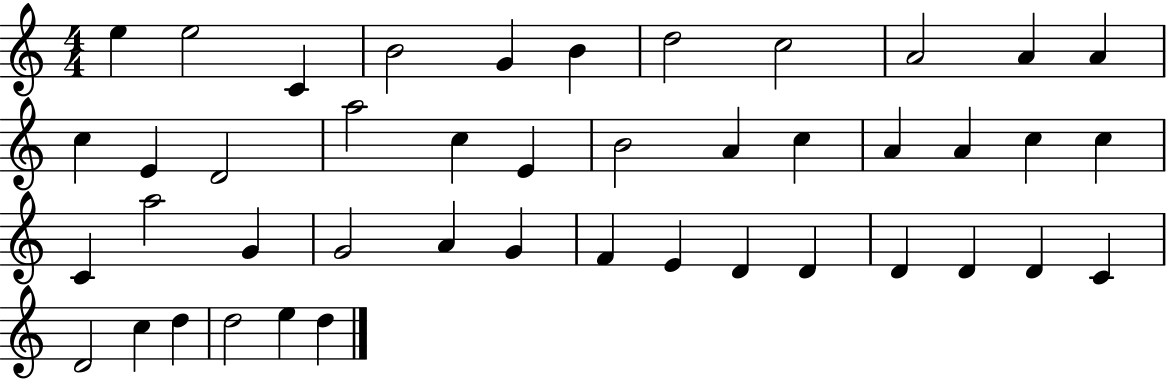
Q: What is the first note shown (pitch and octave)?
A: E5